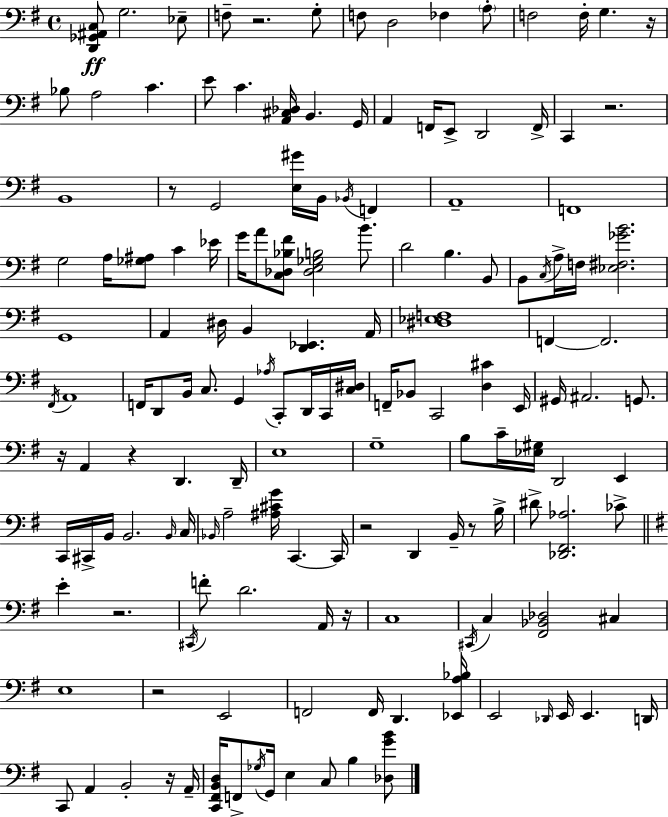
{
  \clef bass
  \time 4/4
  \defaultTimeSignature
  \key e \minor
  <d, ges, ais, c>8\ff g2. ees8-- | f8-- r2. g8-. | f8 d2 fes4 \parenthesize a8-. | f2 f16-. g4. r16 | \break bes8 a2 c'4. | e'8 c'4. <a, cis des>16 b,4. g,16 | a,4 f,16 e,8-> d,2 f,16-> | c,4 r2. | \break b,1 | r8 g,2 <e gis'>16 b,16 \acciaccatura { bes,16 } f,4 | a,1-- | f,1 | \break g2 a16 <ges ais>8 c'4 ees'16 | g'16 a'8 <c des bes fis'>8 <des e ges b>2 b'8. | d'2 b4. b,8 | b,8 \acciaccatura { c16 } a16-> f16 <ees fis ges' b'>2. | \break g,1 | a,4 dis16 b,4 <d, ees,>4. a,16 | <dis ees f>1 | f,4~ f,2. | \break \acciaccatura { fis,16 } a,1 | f,16 d,8 b,16 c8. g,4 \acciaccatura { aes16 } c,8-. d,16 c,16 <c dis>16 | f,16-- bes,8 c,2 <d cis'>4 e,16 | gis,16 ais,2. g,8. | \break r16 a,4 r4 d,4. d,16-- | e1 | g1-- | b8 c'16-- <ees gis>16 d,2 e,4 | \break c,16 cis,16-> b,16 b,2. \grace { b,16 } c16 | \grace { bes,16 } a2-- <ais cis' g'>16 c,4.~ c,16 | r2 d,4 b,16-- r8 b16-> | dis'8-> <des, fis, aes>2. ces'8-> | \break \bar "||" \break \key g \major e'4-. r2. | \acciaccatura { cis,16 } f'8-. d'2. a,16 r16 | c1 | \acciaccatura { cis,16 } c4 <fis, bes, des>2 cis4 | \break e1 | r2 e,2 | f,2 f,16 d,4. <ees, a bes>16 | e,2 \grace { des,16 } e,16 e,4. d,16 | \break c,8 a,4 b,2-. r16 a,16-- | <c, fis, b, d>16 f,8-> \acciaccatura { ges16 } g,16 e4 c8 b4 <des g' b'>8 | \bar "|."
}